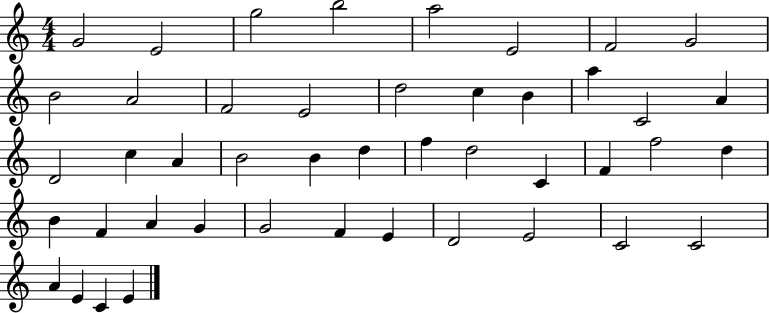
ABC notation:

X:1
T:
M:4/4
L:1/8
K:C
G4 E4 | g4 b4 | a4 E4 | F4 G4 |
B4 A4 | F4 E4 | d4 c2 B2 | a2 C4 A2 |
D4 c2 A2 | B4 B2 d2 | f2 d4 C2 | F2 f4 d2 |
B2 F2 A2 G2 | G4 F2 E2 | D4 E4 | C4 C4 |
A2 E2 C2 E2 |]